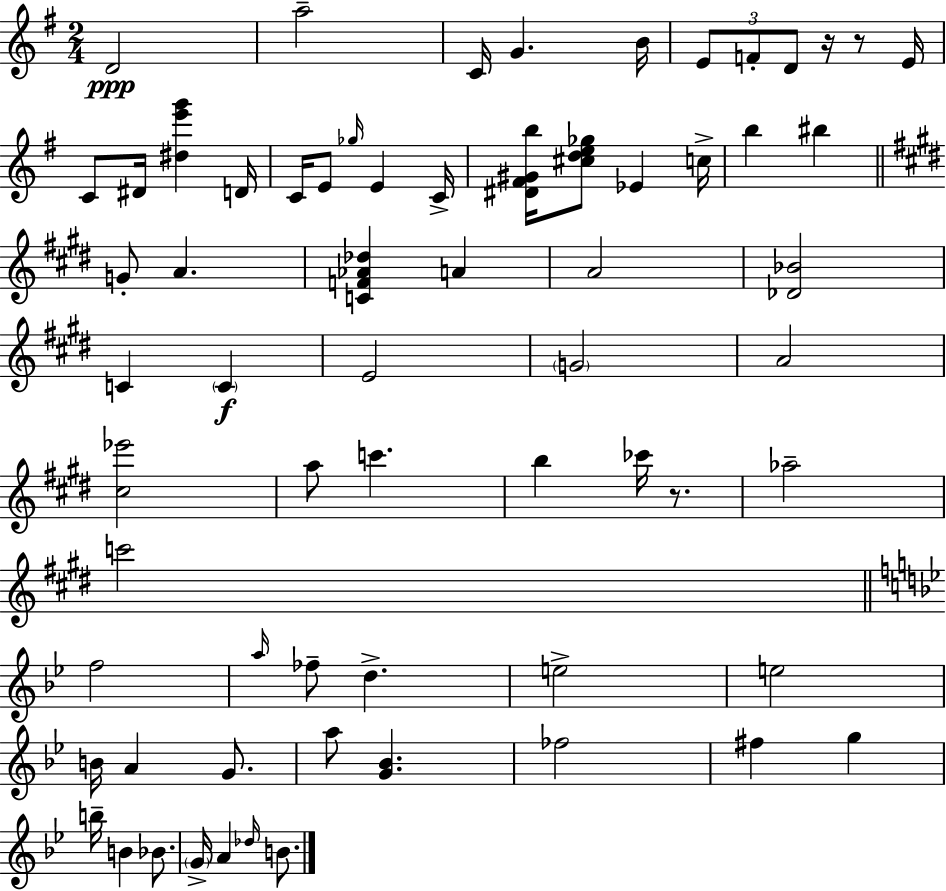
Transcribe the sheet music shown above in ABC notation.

X:1
T:
M:2/4
L:1/8
K:G
!ppp!D4 | !tenuto!a4 | C/2 G3 B/2 | (3E .=F D z/2 z E/2 |
C ^D/2 [^de'g']2 =D/2 | C/2 E {_g/2} E2 !accent!C/2 | [^DF^Gb]/2 [^c=de_g] _E2 !accent!=c/2 | b2 ^b2 ||
K:E
.=G A3 | [=C=F_A_d]2 =A2 | A4 | [_D_B]4 |
=C2 !f!=C2 | E4 | =G4 | A4 |
[c_e']4 | a =c'3 | b2 _c'/2 z3/2 | !tenuto!_a4 |
=c'4 ||
K:Gm
f4 | {a/2} !tenuto!_f !accent!d3 | !accent!=e4 | =e4 |
=B/2 A2 G3/2 | a [GB]3 | _f4 | ^f2 g2 |
!tenuto!=b/2 =B2 _B3/2 | !accent!G/2 A2 {_d/2} =B3/2 |]